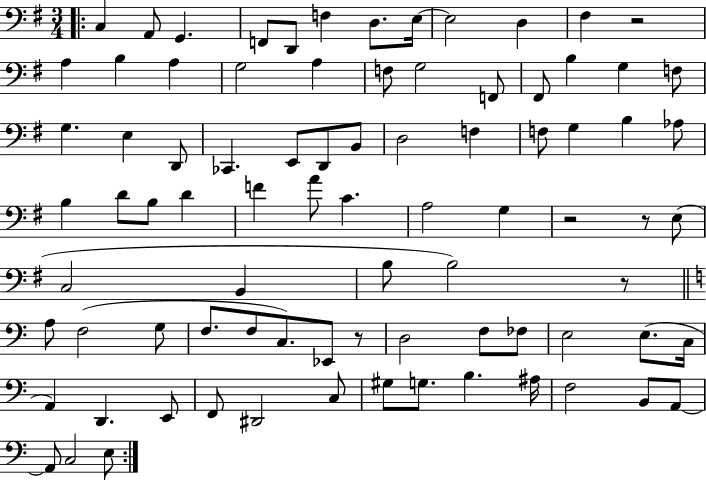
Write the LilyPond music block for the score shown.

{
  \clef bass
  \numericTimeSignature
  \time 3/4
  \key g \major
  \repeat volta 2 { \bar ".|:" c4 a,8 g,4. | f,8 d,8 f4 d8. e16~ | e2 d4 | fis4 r2 | \break a4 b4 a4 | g2 a4 | f8 g2 f,8 | fis,8 b4 g4 f8 | \break g4. e4 d,8 | ces,4. e,8 d,8 b,8 | d2 f4 | f8 g4 b4 aes8 | \break b4 d'8 b8 d'4 | f'4 a'8 c'4. | a2 g4 | r2 r8 e8( | \break c2 b,4 | b8 b2) r8 | \bar "||" \break \key c \major a8 f2( g8 | f8. f8 c8.) ees,8 r8 | d2 f8 fes8 | e2 e8.( c16 | \break a,4) d,4. e,8 | f,8 dis,2 c8 | gis8 g8. b4. ais16 | f2 b,8 a,8~ | \break a,8 c2 e8 | }
}